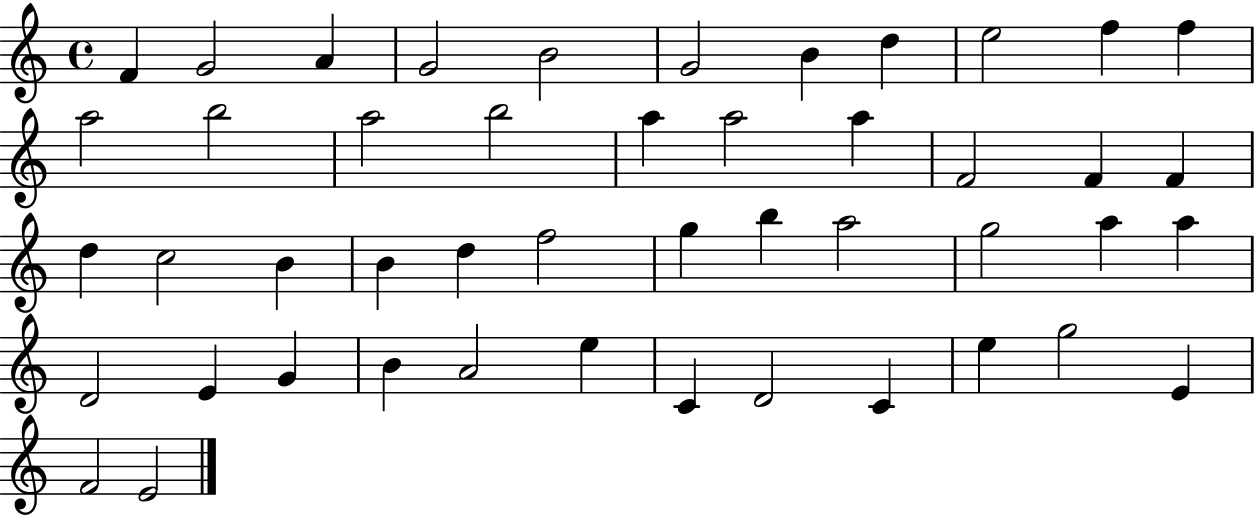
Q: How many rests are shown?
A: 0